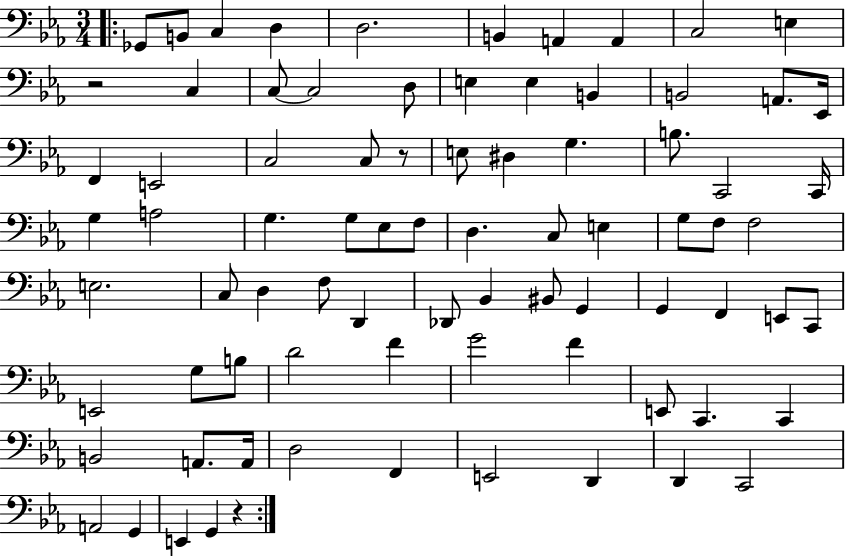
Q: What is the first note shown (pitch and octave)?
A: Gb2